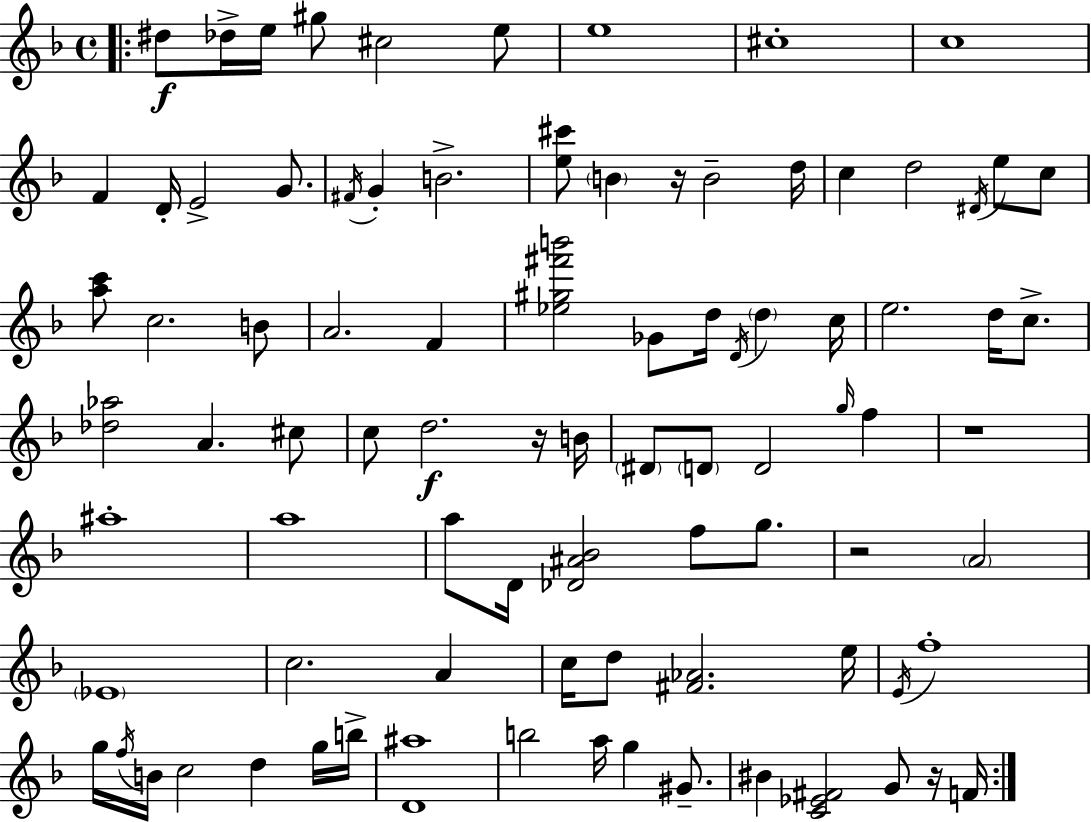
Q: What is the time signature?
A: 4/4